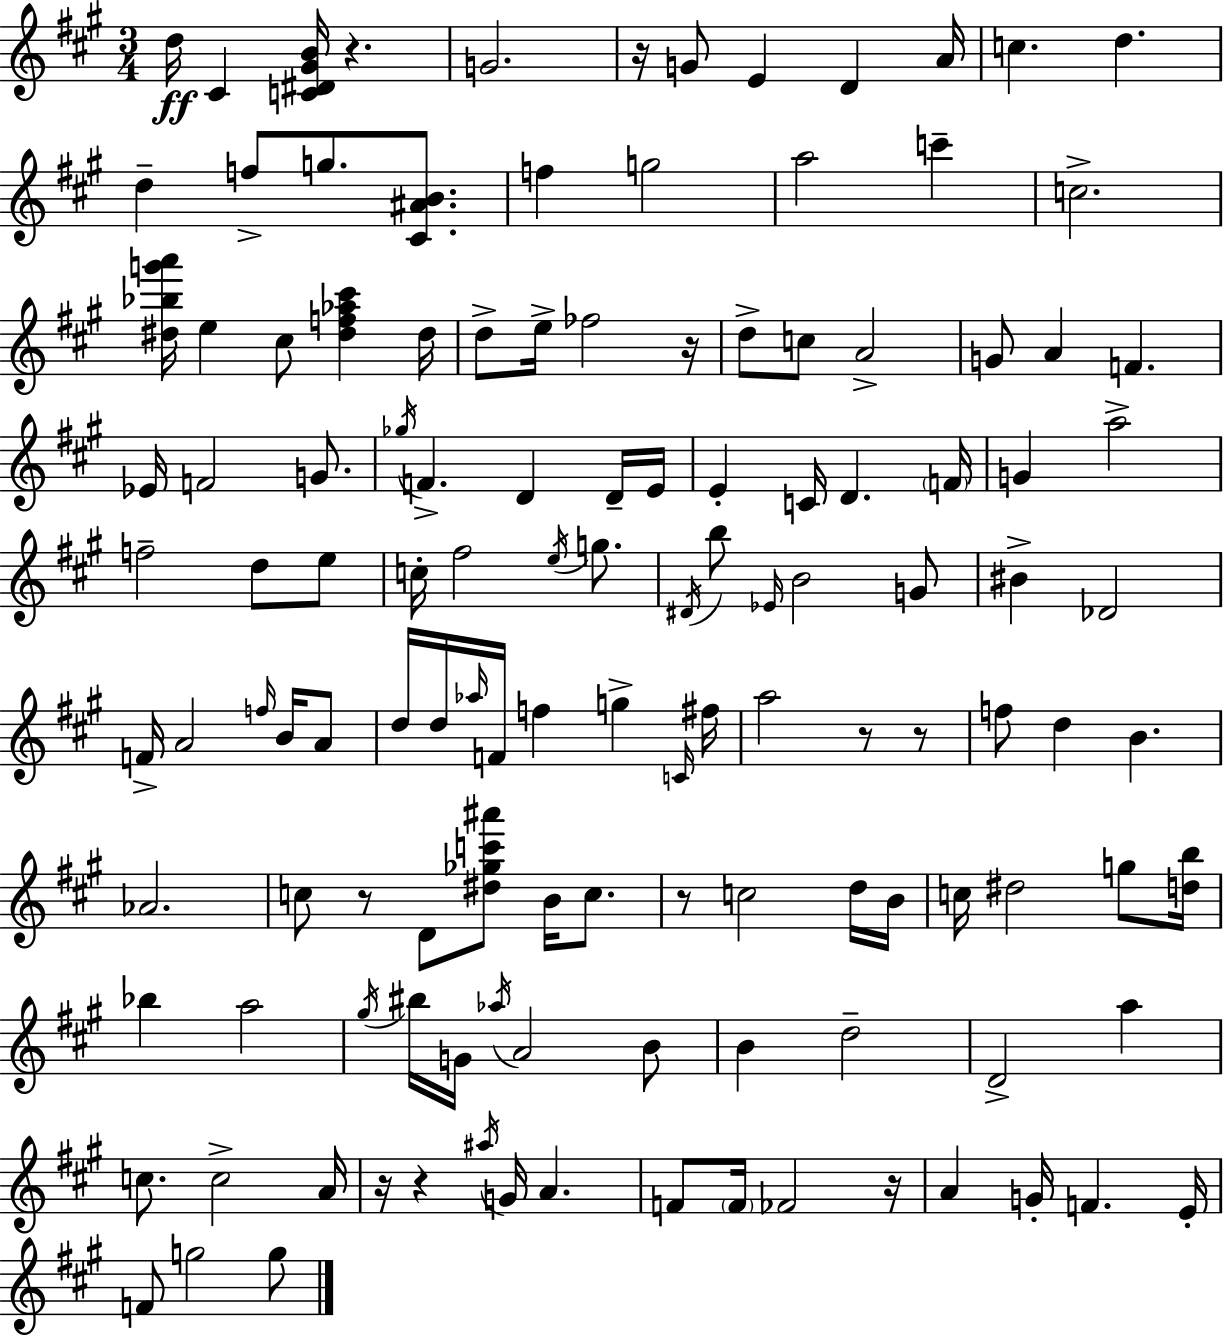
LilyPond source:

{
  \clef treble
  \numericTimeSignature
  \time 3/4
  \key a \major
  d''16\ff cis'4 <c' dis' gis' b'>16 r4. | g'2. | r16 g'8 e'4 d'4 a'16 | c''4. d''4. | \break d''4-- f''8-> g''8. <cis' ais' b'>8. | f''4 g''2 | a''2 c'''4-- | c''2.-> | \break <dis'' bes'' g''' a'''>16 e''4 cis''8 <dis'' f'' aes'' cis'''>4 dis''16 | d''8-> e''16-> fes''2 r16 | d''8-> c''8 a'2-> | g'8 a'4 f'4. | \break ees'16 f'2 g'8. | \acciaccatura { ges''16 } f'4.-> d'4 d'16-- e'16 | e'4-. c'16 d'4. \parenthesize f'16 | g'4 a''2-> | \break f''2-- d''8 e''8 | c''16-. fis''2 \acciaccatura { e''16 } g''8. | \acciaccatura { dis'16 } b''8 \grace { ees'16 } b'2 g'8 | bis'4-> des'2 | \break f'16-> a'2 \grace { f''16 } b'16 a'8 | d''16 d''16 \grace { aes''16 } f'16 f''4 g''4-> \grace { c'16 } fis''16 | a''2 r8 r8 | f''8 d''4 b'4. | \break aes'2. | c''8 r8 d'8 <dis'' ges'' c''' ais'''>8 b'16 c''8. | r8 c''2 d''16 b'16 | c''16 dis''2 g''8 <d'' b''>16 | \break bes''4 a''2 | \acciaccatura { gis''16 } bis''16 g'16 \acciaccatura { aes''16 } a'2 b'8 | b'4 d''2-- | d'2-> a''4 | \break c''8. c''2-> a'16 | r16 r4 \acciaccatura { ais''16 } g'16 a'4. | f'8 \parenthesize f'16 fes'2 r16 | a'4 g'16-. f'4. e'16-. | \break f'8 g''2 g''8 | \bar "|."
}